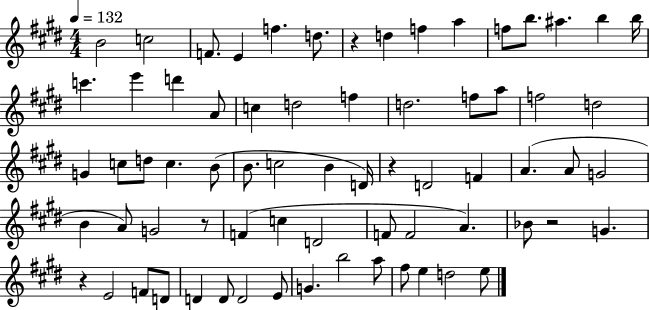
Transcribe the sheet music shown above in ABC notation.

X:1
T:
M:4/4
L:1/8
Q:1/4=132
K:E
B4 =c4 | =F3/2 E2 =f3 =d3/2 | z2 =d2 =f2 a2 | =f b3/2 ^a3 b2 b/2 |
=c'3 e'2 =d'2 A | =c2 =d4 =f2 | =d6 =f a | =f4 =d4 |
=G2 =c =d =c3 (B | B3/2 =c4 B2 =D/2) | z2 =D4 =F2 | (A3 A =G4 |
B2 A) =G4 z | (=F2 =c2 =D4 | =F =F4 A3) | _B z4 =G3 |
z2 E4 =F =D | =D2 =D =D4 E | =G3 b4 a | f e2 =d4 e |]